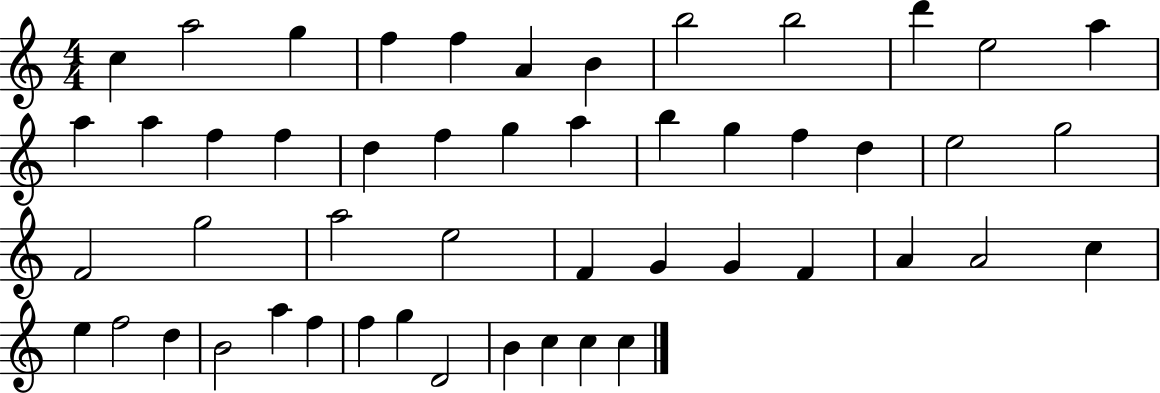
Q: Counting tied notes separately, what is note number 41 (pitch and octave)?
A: B4